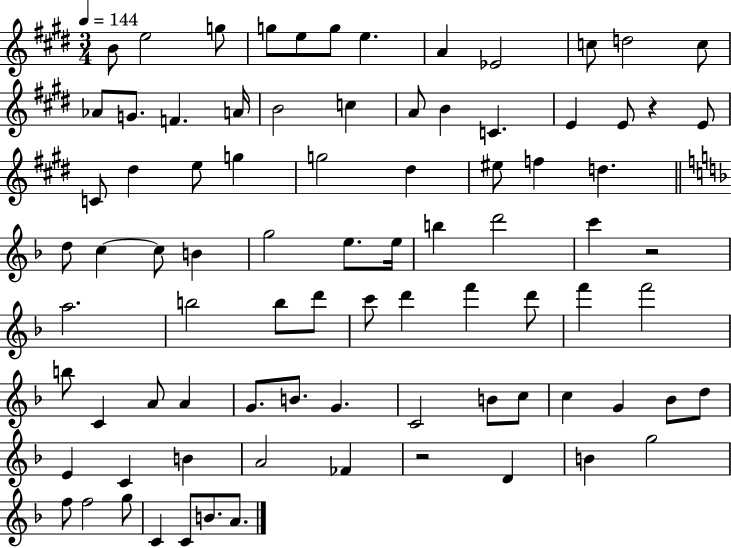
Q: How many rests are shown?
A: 3